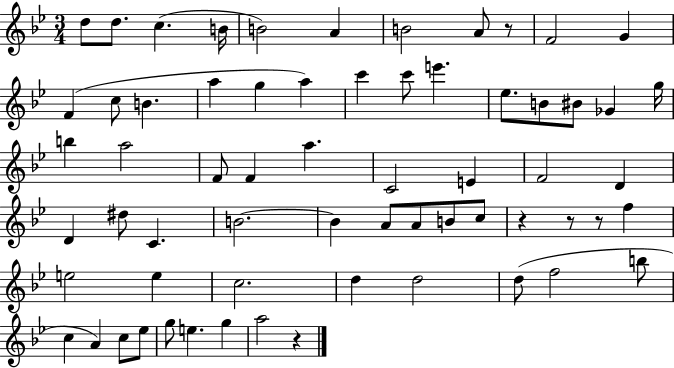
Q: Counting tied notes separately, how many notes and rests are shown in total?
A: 64